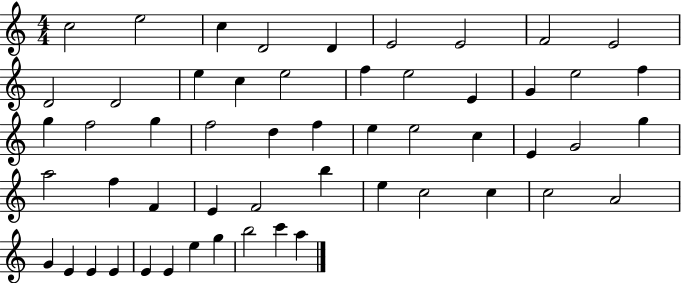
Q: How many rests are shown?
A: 0